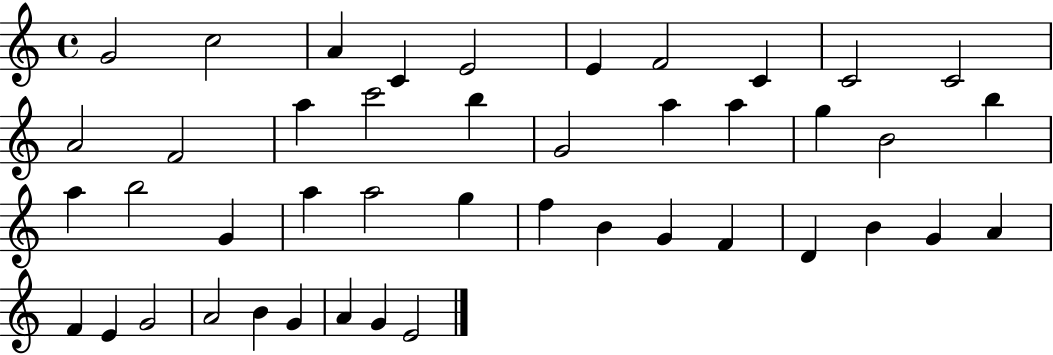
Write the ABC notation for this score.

X:1
T:
M:C
L:1/8
K:C
G4 c4 | A2 C2 E4 | E2 F4 C2 | C4 C4 |
A4 F4 | a2 c'4 b2 | G4 a2 a2 | g2 B4 b2 |
a2 b4 G2 | a2 a4 g2 | f2 B2 G2 F2 | D2 B2 G2 A2 |
F2 E2 G4 | A4 B2 G2 | A2 G2 E4 |]